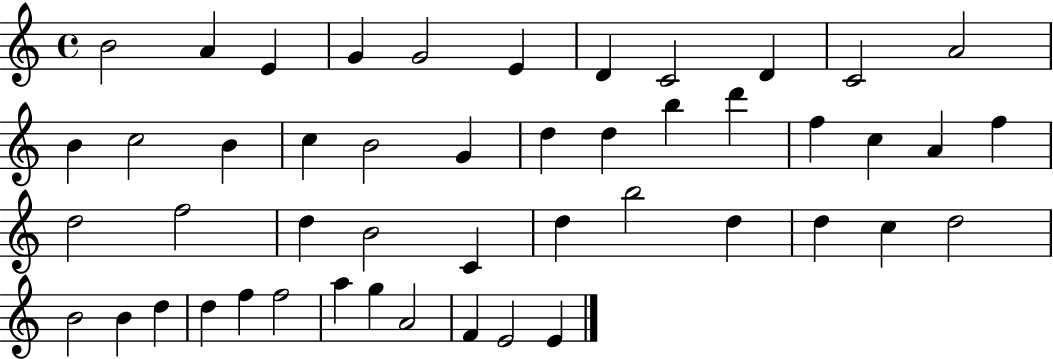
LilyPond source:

{
  \clef treble
  \time 4/4
  \defaultTimeSignature
  \key c \major
  b'2 a'4 e'4 | g'4 g'2 e'4 | d'4 c'2 d'4 | c'2 a'2 | \break b'4 c''2 b'4 | c''4 b'2 g'4 | d''4 d''4 b''4 d'''4 | f''4 c''4 a'4 f''4 | \break d''2 f''2 | d''4 b'2 c'4 | d''4 b''2 d''4 | d''4 c''4 d''2 | \break b'2 b'4 d''4 | d''4 f''4 f''2 | a''4 g''4 a'2 | f'4 e'2 e'4 | \break \bar "|."
}